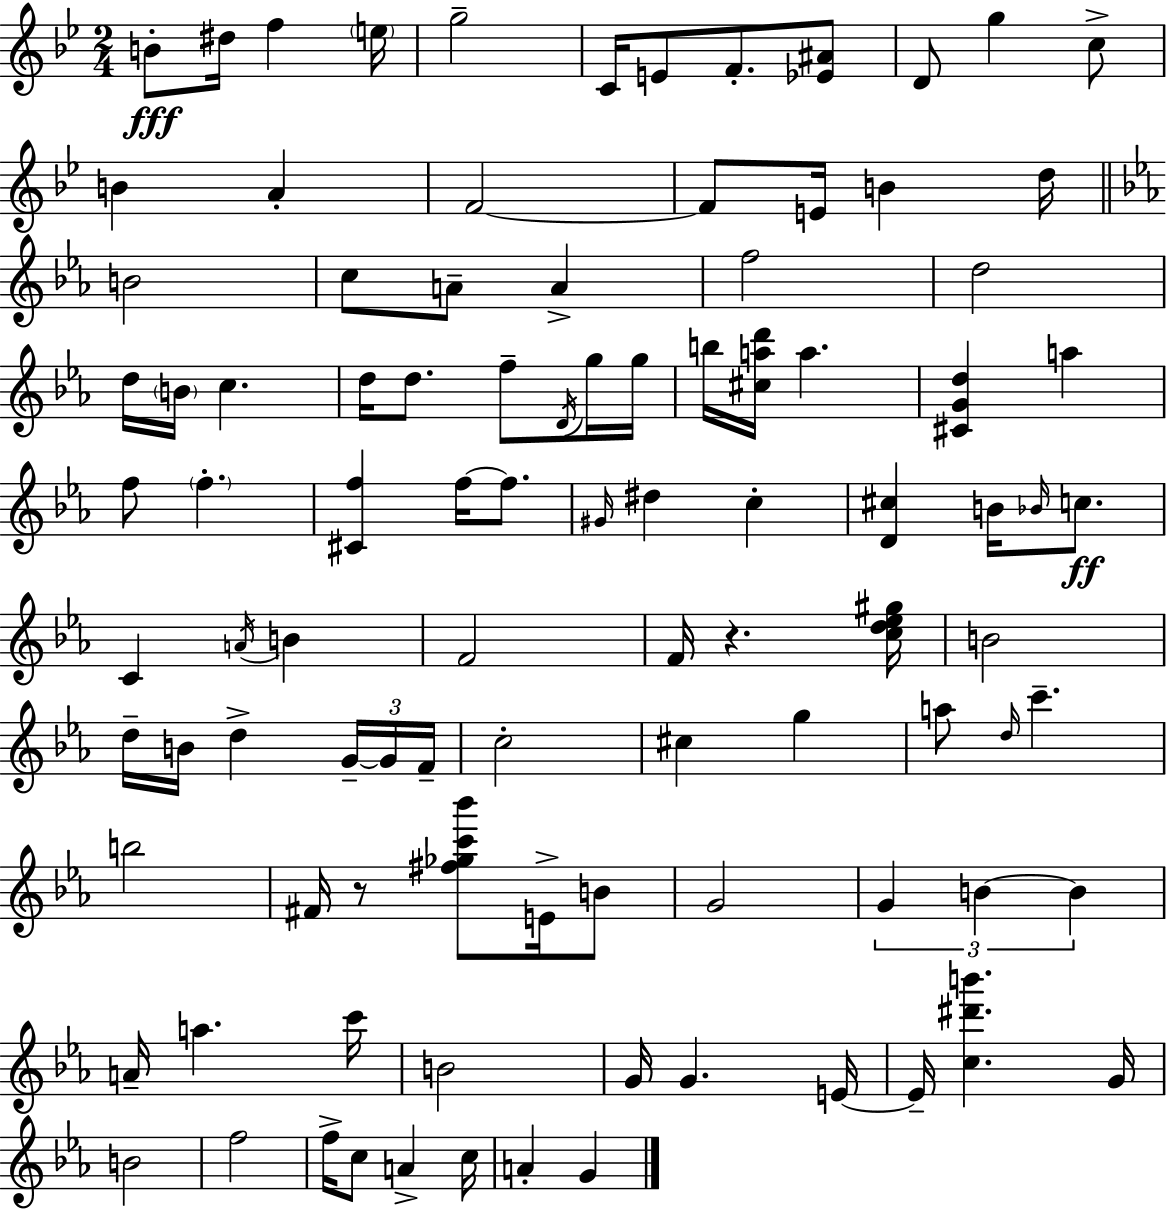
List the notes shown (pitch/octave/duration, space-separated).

B4/e D#5/s F5/q E5/s G5/h C4/s E4/e F4/e. [Eb4,A#4]/e D4/e G5/q C5/e B4/q A4/q F4/h F4/e E4/s B4/q D5/s B4/h C5/e A4/e A4/q F5/h D5/h D5/s B4/s C5/q. D5/s D5/e. F5/e {D4/s} G5/s G5/s B5/s [C#5,A5,D6]/s A5/q. [C#4,G4,D5]/q A5/q F5/e F5/q. [C#4,F5]/q F5/s F5/e. {G#4/s} D#5/q C5/q [D4,C#5]/q B4/s {Bb4/s} C5/e. C4/q {A4/s} B4/q F4/h F4/s R/q. [C5,D5,Eb5,G#5]/s B4/h D5/s B4/s D5/q 3(G4/s G4/s F4/s) C5/h C#5/q G5/q A5/e {D5/s} C6/q. B5/h F#4/s R/e [F#5,Gb5,C6,Bb6]/e E4/s B4/e G4/h 3(G4/q B4/q B4/q) A4/s A5/q. C6/s B4/h G4/s G4/q. E4/s E4/s [C5,D#6,B6]/q. G4/s B4/h F5/h F5/s C5/e A4/q C5/s A4/q G4/q